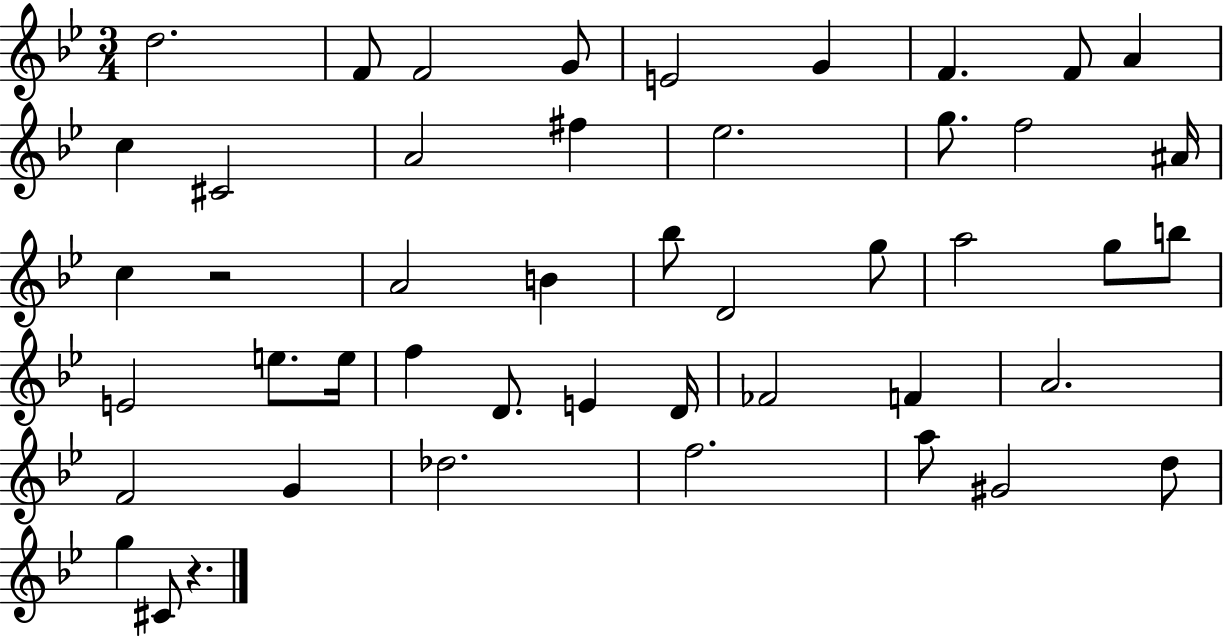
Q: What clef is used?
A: treble